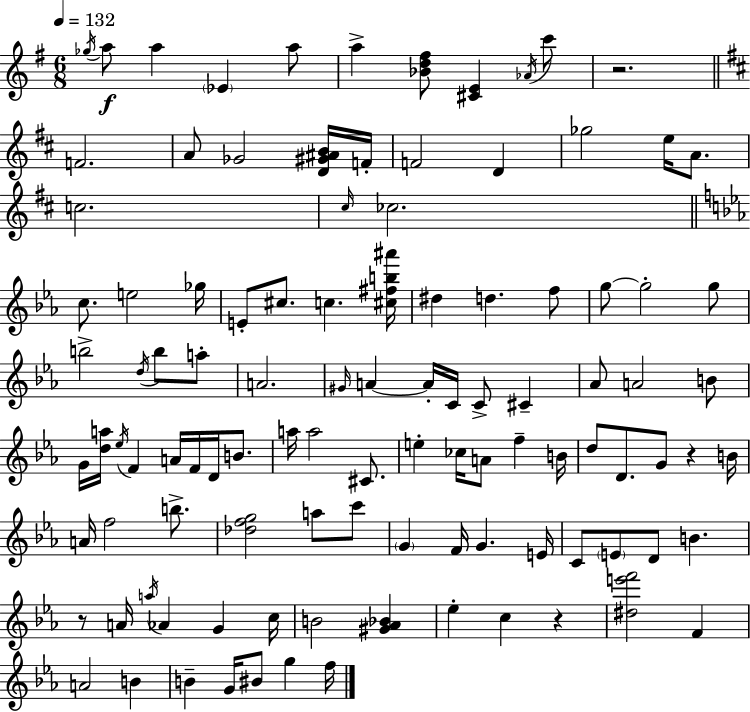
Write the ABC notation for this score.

X:1
T:
M:6/8
L:1/8
Q:1/4=132
K:Em
{/_g/2} !f!a a2 _E2 a | !accent!a2 [_Bdf] [^CE]2 {/_A/2} =c' | z6 ||
K:D
=F6 | A _G4 [D^G^AB]/2 .=F/2 | =F4 D2 | _g4 e/2 A3/2 |
=c6 | {c/2} _c6 ||
K:Eb
c3/2 =e4 _g/2 | .=E ^c3/2 =c3 [^c^f=b^a']/2 | ^d2 =d3 f | g- .g4 g |
!accent!=b4 {/d/2} =b .=a | =A6 | {^G/2} =A2- .=A/2 C/2 !accent!C !tenuto!^C2 | A =A4 =B |
G/2 [d=a]/2 {/e/2} F2 =A/2 F/2 D/2 =B3/2 | =a/2 =a4 ^C3/2 | .=e2 _c/2 =A !tenuto!f2 =B/2 | d D3/2 G z2 =B/2 |
=A/2 f4 !accent!=b3/2 | [_dfg]4 =a c' | G2 F/2 G3 =E/2 | C =E D =B3 |
z =A/2 {/=a/2} _A2 G2 c/2 | =B4 [^GA_B]2 | .e2 c2 z2 | [^d=e'f']4 F2 |
=A4 =B2 | !tenuto!=B2 G/2 ^B g2 f/2 |]